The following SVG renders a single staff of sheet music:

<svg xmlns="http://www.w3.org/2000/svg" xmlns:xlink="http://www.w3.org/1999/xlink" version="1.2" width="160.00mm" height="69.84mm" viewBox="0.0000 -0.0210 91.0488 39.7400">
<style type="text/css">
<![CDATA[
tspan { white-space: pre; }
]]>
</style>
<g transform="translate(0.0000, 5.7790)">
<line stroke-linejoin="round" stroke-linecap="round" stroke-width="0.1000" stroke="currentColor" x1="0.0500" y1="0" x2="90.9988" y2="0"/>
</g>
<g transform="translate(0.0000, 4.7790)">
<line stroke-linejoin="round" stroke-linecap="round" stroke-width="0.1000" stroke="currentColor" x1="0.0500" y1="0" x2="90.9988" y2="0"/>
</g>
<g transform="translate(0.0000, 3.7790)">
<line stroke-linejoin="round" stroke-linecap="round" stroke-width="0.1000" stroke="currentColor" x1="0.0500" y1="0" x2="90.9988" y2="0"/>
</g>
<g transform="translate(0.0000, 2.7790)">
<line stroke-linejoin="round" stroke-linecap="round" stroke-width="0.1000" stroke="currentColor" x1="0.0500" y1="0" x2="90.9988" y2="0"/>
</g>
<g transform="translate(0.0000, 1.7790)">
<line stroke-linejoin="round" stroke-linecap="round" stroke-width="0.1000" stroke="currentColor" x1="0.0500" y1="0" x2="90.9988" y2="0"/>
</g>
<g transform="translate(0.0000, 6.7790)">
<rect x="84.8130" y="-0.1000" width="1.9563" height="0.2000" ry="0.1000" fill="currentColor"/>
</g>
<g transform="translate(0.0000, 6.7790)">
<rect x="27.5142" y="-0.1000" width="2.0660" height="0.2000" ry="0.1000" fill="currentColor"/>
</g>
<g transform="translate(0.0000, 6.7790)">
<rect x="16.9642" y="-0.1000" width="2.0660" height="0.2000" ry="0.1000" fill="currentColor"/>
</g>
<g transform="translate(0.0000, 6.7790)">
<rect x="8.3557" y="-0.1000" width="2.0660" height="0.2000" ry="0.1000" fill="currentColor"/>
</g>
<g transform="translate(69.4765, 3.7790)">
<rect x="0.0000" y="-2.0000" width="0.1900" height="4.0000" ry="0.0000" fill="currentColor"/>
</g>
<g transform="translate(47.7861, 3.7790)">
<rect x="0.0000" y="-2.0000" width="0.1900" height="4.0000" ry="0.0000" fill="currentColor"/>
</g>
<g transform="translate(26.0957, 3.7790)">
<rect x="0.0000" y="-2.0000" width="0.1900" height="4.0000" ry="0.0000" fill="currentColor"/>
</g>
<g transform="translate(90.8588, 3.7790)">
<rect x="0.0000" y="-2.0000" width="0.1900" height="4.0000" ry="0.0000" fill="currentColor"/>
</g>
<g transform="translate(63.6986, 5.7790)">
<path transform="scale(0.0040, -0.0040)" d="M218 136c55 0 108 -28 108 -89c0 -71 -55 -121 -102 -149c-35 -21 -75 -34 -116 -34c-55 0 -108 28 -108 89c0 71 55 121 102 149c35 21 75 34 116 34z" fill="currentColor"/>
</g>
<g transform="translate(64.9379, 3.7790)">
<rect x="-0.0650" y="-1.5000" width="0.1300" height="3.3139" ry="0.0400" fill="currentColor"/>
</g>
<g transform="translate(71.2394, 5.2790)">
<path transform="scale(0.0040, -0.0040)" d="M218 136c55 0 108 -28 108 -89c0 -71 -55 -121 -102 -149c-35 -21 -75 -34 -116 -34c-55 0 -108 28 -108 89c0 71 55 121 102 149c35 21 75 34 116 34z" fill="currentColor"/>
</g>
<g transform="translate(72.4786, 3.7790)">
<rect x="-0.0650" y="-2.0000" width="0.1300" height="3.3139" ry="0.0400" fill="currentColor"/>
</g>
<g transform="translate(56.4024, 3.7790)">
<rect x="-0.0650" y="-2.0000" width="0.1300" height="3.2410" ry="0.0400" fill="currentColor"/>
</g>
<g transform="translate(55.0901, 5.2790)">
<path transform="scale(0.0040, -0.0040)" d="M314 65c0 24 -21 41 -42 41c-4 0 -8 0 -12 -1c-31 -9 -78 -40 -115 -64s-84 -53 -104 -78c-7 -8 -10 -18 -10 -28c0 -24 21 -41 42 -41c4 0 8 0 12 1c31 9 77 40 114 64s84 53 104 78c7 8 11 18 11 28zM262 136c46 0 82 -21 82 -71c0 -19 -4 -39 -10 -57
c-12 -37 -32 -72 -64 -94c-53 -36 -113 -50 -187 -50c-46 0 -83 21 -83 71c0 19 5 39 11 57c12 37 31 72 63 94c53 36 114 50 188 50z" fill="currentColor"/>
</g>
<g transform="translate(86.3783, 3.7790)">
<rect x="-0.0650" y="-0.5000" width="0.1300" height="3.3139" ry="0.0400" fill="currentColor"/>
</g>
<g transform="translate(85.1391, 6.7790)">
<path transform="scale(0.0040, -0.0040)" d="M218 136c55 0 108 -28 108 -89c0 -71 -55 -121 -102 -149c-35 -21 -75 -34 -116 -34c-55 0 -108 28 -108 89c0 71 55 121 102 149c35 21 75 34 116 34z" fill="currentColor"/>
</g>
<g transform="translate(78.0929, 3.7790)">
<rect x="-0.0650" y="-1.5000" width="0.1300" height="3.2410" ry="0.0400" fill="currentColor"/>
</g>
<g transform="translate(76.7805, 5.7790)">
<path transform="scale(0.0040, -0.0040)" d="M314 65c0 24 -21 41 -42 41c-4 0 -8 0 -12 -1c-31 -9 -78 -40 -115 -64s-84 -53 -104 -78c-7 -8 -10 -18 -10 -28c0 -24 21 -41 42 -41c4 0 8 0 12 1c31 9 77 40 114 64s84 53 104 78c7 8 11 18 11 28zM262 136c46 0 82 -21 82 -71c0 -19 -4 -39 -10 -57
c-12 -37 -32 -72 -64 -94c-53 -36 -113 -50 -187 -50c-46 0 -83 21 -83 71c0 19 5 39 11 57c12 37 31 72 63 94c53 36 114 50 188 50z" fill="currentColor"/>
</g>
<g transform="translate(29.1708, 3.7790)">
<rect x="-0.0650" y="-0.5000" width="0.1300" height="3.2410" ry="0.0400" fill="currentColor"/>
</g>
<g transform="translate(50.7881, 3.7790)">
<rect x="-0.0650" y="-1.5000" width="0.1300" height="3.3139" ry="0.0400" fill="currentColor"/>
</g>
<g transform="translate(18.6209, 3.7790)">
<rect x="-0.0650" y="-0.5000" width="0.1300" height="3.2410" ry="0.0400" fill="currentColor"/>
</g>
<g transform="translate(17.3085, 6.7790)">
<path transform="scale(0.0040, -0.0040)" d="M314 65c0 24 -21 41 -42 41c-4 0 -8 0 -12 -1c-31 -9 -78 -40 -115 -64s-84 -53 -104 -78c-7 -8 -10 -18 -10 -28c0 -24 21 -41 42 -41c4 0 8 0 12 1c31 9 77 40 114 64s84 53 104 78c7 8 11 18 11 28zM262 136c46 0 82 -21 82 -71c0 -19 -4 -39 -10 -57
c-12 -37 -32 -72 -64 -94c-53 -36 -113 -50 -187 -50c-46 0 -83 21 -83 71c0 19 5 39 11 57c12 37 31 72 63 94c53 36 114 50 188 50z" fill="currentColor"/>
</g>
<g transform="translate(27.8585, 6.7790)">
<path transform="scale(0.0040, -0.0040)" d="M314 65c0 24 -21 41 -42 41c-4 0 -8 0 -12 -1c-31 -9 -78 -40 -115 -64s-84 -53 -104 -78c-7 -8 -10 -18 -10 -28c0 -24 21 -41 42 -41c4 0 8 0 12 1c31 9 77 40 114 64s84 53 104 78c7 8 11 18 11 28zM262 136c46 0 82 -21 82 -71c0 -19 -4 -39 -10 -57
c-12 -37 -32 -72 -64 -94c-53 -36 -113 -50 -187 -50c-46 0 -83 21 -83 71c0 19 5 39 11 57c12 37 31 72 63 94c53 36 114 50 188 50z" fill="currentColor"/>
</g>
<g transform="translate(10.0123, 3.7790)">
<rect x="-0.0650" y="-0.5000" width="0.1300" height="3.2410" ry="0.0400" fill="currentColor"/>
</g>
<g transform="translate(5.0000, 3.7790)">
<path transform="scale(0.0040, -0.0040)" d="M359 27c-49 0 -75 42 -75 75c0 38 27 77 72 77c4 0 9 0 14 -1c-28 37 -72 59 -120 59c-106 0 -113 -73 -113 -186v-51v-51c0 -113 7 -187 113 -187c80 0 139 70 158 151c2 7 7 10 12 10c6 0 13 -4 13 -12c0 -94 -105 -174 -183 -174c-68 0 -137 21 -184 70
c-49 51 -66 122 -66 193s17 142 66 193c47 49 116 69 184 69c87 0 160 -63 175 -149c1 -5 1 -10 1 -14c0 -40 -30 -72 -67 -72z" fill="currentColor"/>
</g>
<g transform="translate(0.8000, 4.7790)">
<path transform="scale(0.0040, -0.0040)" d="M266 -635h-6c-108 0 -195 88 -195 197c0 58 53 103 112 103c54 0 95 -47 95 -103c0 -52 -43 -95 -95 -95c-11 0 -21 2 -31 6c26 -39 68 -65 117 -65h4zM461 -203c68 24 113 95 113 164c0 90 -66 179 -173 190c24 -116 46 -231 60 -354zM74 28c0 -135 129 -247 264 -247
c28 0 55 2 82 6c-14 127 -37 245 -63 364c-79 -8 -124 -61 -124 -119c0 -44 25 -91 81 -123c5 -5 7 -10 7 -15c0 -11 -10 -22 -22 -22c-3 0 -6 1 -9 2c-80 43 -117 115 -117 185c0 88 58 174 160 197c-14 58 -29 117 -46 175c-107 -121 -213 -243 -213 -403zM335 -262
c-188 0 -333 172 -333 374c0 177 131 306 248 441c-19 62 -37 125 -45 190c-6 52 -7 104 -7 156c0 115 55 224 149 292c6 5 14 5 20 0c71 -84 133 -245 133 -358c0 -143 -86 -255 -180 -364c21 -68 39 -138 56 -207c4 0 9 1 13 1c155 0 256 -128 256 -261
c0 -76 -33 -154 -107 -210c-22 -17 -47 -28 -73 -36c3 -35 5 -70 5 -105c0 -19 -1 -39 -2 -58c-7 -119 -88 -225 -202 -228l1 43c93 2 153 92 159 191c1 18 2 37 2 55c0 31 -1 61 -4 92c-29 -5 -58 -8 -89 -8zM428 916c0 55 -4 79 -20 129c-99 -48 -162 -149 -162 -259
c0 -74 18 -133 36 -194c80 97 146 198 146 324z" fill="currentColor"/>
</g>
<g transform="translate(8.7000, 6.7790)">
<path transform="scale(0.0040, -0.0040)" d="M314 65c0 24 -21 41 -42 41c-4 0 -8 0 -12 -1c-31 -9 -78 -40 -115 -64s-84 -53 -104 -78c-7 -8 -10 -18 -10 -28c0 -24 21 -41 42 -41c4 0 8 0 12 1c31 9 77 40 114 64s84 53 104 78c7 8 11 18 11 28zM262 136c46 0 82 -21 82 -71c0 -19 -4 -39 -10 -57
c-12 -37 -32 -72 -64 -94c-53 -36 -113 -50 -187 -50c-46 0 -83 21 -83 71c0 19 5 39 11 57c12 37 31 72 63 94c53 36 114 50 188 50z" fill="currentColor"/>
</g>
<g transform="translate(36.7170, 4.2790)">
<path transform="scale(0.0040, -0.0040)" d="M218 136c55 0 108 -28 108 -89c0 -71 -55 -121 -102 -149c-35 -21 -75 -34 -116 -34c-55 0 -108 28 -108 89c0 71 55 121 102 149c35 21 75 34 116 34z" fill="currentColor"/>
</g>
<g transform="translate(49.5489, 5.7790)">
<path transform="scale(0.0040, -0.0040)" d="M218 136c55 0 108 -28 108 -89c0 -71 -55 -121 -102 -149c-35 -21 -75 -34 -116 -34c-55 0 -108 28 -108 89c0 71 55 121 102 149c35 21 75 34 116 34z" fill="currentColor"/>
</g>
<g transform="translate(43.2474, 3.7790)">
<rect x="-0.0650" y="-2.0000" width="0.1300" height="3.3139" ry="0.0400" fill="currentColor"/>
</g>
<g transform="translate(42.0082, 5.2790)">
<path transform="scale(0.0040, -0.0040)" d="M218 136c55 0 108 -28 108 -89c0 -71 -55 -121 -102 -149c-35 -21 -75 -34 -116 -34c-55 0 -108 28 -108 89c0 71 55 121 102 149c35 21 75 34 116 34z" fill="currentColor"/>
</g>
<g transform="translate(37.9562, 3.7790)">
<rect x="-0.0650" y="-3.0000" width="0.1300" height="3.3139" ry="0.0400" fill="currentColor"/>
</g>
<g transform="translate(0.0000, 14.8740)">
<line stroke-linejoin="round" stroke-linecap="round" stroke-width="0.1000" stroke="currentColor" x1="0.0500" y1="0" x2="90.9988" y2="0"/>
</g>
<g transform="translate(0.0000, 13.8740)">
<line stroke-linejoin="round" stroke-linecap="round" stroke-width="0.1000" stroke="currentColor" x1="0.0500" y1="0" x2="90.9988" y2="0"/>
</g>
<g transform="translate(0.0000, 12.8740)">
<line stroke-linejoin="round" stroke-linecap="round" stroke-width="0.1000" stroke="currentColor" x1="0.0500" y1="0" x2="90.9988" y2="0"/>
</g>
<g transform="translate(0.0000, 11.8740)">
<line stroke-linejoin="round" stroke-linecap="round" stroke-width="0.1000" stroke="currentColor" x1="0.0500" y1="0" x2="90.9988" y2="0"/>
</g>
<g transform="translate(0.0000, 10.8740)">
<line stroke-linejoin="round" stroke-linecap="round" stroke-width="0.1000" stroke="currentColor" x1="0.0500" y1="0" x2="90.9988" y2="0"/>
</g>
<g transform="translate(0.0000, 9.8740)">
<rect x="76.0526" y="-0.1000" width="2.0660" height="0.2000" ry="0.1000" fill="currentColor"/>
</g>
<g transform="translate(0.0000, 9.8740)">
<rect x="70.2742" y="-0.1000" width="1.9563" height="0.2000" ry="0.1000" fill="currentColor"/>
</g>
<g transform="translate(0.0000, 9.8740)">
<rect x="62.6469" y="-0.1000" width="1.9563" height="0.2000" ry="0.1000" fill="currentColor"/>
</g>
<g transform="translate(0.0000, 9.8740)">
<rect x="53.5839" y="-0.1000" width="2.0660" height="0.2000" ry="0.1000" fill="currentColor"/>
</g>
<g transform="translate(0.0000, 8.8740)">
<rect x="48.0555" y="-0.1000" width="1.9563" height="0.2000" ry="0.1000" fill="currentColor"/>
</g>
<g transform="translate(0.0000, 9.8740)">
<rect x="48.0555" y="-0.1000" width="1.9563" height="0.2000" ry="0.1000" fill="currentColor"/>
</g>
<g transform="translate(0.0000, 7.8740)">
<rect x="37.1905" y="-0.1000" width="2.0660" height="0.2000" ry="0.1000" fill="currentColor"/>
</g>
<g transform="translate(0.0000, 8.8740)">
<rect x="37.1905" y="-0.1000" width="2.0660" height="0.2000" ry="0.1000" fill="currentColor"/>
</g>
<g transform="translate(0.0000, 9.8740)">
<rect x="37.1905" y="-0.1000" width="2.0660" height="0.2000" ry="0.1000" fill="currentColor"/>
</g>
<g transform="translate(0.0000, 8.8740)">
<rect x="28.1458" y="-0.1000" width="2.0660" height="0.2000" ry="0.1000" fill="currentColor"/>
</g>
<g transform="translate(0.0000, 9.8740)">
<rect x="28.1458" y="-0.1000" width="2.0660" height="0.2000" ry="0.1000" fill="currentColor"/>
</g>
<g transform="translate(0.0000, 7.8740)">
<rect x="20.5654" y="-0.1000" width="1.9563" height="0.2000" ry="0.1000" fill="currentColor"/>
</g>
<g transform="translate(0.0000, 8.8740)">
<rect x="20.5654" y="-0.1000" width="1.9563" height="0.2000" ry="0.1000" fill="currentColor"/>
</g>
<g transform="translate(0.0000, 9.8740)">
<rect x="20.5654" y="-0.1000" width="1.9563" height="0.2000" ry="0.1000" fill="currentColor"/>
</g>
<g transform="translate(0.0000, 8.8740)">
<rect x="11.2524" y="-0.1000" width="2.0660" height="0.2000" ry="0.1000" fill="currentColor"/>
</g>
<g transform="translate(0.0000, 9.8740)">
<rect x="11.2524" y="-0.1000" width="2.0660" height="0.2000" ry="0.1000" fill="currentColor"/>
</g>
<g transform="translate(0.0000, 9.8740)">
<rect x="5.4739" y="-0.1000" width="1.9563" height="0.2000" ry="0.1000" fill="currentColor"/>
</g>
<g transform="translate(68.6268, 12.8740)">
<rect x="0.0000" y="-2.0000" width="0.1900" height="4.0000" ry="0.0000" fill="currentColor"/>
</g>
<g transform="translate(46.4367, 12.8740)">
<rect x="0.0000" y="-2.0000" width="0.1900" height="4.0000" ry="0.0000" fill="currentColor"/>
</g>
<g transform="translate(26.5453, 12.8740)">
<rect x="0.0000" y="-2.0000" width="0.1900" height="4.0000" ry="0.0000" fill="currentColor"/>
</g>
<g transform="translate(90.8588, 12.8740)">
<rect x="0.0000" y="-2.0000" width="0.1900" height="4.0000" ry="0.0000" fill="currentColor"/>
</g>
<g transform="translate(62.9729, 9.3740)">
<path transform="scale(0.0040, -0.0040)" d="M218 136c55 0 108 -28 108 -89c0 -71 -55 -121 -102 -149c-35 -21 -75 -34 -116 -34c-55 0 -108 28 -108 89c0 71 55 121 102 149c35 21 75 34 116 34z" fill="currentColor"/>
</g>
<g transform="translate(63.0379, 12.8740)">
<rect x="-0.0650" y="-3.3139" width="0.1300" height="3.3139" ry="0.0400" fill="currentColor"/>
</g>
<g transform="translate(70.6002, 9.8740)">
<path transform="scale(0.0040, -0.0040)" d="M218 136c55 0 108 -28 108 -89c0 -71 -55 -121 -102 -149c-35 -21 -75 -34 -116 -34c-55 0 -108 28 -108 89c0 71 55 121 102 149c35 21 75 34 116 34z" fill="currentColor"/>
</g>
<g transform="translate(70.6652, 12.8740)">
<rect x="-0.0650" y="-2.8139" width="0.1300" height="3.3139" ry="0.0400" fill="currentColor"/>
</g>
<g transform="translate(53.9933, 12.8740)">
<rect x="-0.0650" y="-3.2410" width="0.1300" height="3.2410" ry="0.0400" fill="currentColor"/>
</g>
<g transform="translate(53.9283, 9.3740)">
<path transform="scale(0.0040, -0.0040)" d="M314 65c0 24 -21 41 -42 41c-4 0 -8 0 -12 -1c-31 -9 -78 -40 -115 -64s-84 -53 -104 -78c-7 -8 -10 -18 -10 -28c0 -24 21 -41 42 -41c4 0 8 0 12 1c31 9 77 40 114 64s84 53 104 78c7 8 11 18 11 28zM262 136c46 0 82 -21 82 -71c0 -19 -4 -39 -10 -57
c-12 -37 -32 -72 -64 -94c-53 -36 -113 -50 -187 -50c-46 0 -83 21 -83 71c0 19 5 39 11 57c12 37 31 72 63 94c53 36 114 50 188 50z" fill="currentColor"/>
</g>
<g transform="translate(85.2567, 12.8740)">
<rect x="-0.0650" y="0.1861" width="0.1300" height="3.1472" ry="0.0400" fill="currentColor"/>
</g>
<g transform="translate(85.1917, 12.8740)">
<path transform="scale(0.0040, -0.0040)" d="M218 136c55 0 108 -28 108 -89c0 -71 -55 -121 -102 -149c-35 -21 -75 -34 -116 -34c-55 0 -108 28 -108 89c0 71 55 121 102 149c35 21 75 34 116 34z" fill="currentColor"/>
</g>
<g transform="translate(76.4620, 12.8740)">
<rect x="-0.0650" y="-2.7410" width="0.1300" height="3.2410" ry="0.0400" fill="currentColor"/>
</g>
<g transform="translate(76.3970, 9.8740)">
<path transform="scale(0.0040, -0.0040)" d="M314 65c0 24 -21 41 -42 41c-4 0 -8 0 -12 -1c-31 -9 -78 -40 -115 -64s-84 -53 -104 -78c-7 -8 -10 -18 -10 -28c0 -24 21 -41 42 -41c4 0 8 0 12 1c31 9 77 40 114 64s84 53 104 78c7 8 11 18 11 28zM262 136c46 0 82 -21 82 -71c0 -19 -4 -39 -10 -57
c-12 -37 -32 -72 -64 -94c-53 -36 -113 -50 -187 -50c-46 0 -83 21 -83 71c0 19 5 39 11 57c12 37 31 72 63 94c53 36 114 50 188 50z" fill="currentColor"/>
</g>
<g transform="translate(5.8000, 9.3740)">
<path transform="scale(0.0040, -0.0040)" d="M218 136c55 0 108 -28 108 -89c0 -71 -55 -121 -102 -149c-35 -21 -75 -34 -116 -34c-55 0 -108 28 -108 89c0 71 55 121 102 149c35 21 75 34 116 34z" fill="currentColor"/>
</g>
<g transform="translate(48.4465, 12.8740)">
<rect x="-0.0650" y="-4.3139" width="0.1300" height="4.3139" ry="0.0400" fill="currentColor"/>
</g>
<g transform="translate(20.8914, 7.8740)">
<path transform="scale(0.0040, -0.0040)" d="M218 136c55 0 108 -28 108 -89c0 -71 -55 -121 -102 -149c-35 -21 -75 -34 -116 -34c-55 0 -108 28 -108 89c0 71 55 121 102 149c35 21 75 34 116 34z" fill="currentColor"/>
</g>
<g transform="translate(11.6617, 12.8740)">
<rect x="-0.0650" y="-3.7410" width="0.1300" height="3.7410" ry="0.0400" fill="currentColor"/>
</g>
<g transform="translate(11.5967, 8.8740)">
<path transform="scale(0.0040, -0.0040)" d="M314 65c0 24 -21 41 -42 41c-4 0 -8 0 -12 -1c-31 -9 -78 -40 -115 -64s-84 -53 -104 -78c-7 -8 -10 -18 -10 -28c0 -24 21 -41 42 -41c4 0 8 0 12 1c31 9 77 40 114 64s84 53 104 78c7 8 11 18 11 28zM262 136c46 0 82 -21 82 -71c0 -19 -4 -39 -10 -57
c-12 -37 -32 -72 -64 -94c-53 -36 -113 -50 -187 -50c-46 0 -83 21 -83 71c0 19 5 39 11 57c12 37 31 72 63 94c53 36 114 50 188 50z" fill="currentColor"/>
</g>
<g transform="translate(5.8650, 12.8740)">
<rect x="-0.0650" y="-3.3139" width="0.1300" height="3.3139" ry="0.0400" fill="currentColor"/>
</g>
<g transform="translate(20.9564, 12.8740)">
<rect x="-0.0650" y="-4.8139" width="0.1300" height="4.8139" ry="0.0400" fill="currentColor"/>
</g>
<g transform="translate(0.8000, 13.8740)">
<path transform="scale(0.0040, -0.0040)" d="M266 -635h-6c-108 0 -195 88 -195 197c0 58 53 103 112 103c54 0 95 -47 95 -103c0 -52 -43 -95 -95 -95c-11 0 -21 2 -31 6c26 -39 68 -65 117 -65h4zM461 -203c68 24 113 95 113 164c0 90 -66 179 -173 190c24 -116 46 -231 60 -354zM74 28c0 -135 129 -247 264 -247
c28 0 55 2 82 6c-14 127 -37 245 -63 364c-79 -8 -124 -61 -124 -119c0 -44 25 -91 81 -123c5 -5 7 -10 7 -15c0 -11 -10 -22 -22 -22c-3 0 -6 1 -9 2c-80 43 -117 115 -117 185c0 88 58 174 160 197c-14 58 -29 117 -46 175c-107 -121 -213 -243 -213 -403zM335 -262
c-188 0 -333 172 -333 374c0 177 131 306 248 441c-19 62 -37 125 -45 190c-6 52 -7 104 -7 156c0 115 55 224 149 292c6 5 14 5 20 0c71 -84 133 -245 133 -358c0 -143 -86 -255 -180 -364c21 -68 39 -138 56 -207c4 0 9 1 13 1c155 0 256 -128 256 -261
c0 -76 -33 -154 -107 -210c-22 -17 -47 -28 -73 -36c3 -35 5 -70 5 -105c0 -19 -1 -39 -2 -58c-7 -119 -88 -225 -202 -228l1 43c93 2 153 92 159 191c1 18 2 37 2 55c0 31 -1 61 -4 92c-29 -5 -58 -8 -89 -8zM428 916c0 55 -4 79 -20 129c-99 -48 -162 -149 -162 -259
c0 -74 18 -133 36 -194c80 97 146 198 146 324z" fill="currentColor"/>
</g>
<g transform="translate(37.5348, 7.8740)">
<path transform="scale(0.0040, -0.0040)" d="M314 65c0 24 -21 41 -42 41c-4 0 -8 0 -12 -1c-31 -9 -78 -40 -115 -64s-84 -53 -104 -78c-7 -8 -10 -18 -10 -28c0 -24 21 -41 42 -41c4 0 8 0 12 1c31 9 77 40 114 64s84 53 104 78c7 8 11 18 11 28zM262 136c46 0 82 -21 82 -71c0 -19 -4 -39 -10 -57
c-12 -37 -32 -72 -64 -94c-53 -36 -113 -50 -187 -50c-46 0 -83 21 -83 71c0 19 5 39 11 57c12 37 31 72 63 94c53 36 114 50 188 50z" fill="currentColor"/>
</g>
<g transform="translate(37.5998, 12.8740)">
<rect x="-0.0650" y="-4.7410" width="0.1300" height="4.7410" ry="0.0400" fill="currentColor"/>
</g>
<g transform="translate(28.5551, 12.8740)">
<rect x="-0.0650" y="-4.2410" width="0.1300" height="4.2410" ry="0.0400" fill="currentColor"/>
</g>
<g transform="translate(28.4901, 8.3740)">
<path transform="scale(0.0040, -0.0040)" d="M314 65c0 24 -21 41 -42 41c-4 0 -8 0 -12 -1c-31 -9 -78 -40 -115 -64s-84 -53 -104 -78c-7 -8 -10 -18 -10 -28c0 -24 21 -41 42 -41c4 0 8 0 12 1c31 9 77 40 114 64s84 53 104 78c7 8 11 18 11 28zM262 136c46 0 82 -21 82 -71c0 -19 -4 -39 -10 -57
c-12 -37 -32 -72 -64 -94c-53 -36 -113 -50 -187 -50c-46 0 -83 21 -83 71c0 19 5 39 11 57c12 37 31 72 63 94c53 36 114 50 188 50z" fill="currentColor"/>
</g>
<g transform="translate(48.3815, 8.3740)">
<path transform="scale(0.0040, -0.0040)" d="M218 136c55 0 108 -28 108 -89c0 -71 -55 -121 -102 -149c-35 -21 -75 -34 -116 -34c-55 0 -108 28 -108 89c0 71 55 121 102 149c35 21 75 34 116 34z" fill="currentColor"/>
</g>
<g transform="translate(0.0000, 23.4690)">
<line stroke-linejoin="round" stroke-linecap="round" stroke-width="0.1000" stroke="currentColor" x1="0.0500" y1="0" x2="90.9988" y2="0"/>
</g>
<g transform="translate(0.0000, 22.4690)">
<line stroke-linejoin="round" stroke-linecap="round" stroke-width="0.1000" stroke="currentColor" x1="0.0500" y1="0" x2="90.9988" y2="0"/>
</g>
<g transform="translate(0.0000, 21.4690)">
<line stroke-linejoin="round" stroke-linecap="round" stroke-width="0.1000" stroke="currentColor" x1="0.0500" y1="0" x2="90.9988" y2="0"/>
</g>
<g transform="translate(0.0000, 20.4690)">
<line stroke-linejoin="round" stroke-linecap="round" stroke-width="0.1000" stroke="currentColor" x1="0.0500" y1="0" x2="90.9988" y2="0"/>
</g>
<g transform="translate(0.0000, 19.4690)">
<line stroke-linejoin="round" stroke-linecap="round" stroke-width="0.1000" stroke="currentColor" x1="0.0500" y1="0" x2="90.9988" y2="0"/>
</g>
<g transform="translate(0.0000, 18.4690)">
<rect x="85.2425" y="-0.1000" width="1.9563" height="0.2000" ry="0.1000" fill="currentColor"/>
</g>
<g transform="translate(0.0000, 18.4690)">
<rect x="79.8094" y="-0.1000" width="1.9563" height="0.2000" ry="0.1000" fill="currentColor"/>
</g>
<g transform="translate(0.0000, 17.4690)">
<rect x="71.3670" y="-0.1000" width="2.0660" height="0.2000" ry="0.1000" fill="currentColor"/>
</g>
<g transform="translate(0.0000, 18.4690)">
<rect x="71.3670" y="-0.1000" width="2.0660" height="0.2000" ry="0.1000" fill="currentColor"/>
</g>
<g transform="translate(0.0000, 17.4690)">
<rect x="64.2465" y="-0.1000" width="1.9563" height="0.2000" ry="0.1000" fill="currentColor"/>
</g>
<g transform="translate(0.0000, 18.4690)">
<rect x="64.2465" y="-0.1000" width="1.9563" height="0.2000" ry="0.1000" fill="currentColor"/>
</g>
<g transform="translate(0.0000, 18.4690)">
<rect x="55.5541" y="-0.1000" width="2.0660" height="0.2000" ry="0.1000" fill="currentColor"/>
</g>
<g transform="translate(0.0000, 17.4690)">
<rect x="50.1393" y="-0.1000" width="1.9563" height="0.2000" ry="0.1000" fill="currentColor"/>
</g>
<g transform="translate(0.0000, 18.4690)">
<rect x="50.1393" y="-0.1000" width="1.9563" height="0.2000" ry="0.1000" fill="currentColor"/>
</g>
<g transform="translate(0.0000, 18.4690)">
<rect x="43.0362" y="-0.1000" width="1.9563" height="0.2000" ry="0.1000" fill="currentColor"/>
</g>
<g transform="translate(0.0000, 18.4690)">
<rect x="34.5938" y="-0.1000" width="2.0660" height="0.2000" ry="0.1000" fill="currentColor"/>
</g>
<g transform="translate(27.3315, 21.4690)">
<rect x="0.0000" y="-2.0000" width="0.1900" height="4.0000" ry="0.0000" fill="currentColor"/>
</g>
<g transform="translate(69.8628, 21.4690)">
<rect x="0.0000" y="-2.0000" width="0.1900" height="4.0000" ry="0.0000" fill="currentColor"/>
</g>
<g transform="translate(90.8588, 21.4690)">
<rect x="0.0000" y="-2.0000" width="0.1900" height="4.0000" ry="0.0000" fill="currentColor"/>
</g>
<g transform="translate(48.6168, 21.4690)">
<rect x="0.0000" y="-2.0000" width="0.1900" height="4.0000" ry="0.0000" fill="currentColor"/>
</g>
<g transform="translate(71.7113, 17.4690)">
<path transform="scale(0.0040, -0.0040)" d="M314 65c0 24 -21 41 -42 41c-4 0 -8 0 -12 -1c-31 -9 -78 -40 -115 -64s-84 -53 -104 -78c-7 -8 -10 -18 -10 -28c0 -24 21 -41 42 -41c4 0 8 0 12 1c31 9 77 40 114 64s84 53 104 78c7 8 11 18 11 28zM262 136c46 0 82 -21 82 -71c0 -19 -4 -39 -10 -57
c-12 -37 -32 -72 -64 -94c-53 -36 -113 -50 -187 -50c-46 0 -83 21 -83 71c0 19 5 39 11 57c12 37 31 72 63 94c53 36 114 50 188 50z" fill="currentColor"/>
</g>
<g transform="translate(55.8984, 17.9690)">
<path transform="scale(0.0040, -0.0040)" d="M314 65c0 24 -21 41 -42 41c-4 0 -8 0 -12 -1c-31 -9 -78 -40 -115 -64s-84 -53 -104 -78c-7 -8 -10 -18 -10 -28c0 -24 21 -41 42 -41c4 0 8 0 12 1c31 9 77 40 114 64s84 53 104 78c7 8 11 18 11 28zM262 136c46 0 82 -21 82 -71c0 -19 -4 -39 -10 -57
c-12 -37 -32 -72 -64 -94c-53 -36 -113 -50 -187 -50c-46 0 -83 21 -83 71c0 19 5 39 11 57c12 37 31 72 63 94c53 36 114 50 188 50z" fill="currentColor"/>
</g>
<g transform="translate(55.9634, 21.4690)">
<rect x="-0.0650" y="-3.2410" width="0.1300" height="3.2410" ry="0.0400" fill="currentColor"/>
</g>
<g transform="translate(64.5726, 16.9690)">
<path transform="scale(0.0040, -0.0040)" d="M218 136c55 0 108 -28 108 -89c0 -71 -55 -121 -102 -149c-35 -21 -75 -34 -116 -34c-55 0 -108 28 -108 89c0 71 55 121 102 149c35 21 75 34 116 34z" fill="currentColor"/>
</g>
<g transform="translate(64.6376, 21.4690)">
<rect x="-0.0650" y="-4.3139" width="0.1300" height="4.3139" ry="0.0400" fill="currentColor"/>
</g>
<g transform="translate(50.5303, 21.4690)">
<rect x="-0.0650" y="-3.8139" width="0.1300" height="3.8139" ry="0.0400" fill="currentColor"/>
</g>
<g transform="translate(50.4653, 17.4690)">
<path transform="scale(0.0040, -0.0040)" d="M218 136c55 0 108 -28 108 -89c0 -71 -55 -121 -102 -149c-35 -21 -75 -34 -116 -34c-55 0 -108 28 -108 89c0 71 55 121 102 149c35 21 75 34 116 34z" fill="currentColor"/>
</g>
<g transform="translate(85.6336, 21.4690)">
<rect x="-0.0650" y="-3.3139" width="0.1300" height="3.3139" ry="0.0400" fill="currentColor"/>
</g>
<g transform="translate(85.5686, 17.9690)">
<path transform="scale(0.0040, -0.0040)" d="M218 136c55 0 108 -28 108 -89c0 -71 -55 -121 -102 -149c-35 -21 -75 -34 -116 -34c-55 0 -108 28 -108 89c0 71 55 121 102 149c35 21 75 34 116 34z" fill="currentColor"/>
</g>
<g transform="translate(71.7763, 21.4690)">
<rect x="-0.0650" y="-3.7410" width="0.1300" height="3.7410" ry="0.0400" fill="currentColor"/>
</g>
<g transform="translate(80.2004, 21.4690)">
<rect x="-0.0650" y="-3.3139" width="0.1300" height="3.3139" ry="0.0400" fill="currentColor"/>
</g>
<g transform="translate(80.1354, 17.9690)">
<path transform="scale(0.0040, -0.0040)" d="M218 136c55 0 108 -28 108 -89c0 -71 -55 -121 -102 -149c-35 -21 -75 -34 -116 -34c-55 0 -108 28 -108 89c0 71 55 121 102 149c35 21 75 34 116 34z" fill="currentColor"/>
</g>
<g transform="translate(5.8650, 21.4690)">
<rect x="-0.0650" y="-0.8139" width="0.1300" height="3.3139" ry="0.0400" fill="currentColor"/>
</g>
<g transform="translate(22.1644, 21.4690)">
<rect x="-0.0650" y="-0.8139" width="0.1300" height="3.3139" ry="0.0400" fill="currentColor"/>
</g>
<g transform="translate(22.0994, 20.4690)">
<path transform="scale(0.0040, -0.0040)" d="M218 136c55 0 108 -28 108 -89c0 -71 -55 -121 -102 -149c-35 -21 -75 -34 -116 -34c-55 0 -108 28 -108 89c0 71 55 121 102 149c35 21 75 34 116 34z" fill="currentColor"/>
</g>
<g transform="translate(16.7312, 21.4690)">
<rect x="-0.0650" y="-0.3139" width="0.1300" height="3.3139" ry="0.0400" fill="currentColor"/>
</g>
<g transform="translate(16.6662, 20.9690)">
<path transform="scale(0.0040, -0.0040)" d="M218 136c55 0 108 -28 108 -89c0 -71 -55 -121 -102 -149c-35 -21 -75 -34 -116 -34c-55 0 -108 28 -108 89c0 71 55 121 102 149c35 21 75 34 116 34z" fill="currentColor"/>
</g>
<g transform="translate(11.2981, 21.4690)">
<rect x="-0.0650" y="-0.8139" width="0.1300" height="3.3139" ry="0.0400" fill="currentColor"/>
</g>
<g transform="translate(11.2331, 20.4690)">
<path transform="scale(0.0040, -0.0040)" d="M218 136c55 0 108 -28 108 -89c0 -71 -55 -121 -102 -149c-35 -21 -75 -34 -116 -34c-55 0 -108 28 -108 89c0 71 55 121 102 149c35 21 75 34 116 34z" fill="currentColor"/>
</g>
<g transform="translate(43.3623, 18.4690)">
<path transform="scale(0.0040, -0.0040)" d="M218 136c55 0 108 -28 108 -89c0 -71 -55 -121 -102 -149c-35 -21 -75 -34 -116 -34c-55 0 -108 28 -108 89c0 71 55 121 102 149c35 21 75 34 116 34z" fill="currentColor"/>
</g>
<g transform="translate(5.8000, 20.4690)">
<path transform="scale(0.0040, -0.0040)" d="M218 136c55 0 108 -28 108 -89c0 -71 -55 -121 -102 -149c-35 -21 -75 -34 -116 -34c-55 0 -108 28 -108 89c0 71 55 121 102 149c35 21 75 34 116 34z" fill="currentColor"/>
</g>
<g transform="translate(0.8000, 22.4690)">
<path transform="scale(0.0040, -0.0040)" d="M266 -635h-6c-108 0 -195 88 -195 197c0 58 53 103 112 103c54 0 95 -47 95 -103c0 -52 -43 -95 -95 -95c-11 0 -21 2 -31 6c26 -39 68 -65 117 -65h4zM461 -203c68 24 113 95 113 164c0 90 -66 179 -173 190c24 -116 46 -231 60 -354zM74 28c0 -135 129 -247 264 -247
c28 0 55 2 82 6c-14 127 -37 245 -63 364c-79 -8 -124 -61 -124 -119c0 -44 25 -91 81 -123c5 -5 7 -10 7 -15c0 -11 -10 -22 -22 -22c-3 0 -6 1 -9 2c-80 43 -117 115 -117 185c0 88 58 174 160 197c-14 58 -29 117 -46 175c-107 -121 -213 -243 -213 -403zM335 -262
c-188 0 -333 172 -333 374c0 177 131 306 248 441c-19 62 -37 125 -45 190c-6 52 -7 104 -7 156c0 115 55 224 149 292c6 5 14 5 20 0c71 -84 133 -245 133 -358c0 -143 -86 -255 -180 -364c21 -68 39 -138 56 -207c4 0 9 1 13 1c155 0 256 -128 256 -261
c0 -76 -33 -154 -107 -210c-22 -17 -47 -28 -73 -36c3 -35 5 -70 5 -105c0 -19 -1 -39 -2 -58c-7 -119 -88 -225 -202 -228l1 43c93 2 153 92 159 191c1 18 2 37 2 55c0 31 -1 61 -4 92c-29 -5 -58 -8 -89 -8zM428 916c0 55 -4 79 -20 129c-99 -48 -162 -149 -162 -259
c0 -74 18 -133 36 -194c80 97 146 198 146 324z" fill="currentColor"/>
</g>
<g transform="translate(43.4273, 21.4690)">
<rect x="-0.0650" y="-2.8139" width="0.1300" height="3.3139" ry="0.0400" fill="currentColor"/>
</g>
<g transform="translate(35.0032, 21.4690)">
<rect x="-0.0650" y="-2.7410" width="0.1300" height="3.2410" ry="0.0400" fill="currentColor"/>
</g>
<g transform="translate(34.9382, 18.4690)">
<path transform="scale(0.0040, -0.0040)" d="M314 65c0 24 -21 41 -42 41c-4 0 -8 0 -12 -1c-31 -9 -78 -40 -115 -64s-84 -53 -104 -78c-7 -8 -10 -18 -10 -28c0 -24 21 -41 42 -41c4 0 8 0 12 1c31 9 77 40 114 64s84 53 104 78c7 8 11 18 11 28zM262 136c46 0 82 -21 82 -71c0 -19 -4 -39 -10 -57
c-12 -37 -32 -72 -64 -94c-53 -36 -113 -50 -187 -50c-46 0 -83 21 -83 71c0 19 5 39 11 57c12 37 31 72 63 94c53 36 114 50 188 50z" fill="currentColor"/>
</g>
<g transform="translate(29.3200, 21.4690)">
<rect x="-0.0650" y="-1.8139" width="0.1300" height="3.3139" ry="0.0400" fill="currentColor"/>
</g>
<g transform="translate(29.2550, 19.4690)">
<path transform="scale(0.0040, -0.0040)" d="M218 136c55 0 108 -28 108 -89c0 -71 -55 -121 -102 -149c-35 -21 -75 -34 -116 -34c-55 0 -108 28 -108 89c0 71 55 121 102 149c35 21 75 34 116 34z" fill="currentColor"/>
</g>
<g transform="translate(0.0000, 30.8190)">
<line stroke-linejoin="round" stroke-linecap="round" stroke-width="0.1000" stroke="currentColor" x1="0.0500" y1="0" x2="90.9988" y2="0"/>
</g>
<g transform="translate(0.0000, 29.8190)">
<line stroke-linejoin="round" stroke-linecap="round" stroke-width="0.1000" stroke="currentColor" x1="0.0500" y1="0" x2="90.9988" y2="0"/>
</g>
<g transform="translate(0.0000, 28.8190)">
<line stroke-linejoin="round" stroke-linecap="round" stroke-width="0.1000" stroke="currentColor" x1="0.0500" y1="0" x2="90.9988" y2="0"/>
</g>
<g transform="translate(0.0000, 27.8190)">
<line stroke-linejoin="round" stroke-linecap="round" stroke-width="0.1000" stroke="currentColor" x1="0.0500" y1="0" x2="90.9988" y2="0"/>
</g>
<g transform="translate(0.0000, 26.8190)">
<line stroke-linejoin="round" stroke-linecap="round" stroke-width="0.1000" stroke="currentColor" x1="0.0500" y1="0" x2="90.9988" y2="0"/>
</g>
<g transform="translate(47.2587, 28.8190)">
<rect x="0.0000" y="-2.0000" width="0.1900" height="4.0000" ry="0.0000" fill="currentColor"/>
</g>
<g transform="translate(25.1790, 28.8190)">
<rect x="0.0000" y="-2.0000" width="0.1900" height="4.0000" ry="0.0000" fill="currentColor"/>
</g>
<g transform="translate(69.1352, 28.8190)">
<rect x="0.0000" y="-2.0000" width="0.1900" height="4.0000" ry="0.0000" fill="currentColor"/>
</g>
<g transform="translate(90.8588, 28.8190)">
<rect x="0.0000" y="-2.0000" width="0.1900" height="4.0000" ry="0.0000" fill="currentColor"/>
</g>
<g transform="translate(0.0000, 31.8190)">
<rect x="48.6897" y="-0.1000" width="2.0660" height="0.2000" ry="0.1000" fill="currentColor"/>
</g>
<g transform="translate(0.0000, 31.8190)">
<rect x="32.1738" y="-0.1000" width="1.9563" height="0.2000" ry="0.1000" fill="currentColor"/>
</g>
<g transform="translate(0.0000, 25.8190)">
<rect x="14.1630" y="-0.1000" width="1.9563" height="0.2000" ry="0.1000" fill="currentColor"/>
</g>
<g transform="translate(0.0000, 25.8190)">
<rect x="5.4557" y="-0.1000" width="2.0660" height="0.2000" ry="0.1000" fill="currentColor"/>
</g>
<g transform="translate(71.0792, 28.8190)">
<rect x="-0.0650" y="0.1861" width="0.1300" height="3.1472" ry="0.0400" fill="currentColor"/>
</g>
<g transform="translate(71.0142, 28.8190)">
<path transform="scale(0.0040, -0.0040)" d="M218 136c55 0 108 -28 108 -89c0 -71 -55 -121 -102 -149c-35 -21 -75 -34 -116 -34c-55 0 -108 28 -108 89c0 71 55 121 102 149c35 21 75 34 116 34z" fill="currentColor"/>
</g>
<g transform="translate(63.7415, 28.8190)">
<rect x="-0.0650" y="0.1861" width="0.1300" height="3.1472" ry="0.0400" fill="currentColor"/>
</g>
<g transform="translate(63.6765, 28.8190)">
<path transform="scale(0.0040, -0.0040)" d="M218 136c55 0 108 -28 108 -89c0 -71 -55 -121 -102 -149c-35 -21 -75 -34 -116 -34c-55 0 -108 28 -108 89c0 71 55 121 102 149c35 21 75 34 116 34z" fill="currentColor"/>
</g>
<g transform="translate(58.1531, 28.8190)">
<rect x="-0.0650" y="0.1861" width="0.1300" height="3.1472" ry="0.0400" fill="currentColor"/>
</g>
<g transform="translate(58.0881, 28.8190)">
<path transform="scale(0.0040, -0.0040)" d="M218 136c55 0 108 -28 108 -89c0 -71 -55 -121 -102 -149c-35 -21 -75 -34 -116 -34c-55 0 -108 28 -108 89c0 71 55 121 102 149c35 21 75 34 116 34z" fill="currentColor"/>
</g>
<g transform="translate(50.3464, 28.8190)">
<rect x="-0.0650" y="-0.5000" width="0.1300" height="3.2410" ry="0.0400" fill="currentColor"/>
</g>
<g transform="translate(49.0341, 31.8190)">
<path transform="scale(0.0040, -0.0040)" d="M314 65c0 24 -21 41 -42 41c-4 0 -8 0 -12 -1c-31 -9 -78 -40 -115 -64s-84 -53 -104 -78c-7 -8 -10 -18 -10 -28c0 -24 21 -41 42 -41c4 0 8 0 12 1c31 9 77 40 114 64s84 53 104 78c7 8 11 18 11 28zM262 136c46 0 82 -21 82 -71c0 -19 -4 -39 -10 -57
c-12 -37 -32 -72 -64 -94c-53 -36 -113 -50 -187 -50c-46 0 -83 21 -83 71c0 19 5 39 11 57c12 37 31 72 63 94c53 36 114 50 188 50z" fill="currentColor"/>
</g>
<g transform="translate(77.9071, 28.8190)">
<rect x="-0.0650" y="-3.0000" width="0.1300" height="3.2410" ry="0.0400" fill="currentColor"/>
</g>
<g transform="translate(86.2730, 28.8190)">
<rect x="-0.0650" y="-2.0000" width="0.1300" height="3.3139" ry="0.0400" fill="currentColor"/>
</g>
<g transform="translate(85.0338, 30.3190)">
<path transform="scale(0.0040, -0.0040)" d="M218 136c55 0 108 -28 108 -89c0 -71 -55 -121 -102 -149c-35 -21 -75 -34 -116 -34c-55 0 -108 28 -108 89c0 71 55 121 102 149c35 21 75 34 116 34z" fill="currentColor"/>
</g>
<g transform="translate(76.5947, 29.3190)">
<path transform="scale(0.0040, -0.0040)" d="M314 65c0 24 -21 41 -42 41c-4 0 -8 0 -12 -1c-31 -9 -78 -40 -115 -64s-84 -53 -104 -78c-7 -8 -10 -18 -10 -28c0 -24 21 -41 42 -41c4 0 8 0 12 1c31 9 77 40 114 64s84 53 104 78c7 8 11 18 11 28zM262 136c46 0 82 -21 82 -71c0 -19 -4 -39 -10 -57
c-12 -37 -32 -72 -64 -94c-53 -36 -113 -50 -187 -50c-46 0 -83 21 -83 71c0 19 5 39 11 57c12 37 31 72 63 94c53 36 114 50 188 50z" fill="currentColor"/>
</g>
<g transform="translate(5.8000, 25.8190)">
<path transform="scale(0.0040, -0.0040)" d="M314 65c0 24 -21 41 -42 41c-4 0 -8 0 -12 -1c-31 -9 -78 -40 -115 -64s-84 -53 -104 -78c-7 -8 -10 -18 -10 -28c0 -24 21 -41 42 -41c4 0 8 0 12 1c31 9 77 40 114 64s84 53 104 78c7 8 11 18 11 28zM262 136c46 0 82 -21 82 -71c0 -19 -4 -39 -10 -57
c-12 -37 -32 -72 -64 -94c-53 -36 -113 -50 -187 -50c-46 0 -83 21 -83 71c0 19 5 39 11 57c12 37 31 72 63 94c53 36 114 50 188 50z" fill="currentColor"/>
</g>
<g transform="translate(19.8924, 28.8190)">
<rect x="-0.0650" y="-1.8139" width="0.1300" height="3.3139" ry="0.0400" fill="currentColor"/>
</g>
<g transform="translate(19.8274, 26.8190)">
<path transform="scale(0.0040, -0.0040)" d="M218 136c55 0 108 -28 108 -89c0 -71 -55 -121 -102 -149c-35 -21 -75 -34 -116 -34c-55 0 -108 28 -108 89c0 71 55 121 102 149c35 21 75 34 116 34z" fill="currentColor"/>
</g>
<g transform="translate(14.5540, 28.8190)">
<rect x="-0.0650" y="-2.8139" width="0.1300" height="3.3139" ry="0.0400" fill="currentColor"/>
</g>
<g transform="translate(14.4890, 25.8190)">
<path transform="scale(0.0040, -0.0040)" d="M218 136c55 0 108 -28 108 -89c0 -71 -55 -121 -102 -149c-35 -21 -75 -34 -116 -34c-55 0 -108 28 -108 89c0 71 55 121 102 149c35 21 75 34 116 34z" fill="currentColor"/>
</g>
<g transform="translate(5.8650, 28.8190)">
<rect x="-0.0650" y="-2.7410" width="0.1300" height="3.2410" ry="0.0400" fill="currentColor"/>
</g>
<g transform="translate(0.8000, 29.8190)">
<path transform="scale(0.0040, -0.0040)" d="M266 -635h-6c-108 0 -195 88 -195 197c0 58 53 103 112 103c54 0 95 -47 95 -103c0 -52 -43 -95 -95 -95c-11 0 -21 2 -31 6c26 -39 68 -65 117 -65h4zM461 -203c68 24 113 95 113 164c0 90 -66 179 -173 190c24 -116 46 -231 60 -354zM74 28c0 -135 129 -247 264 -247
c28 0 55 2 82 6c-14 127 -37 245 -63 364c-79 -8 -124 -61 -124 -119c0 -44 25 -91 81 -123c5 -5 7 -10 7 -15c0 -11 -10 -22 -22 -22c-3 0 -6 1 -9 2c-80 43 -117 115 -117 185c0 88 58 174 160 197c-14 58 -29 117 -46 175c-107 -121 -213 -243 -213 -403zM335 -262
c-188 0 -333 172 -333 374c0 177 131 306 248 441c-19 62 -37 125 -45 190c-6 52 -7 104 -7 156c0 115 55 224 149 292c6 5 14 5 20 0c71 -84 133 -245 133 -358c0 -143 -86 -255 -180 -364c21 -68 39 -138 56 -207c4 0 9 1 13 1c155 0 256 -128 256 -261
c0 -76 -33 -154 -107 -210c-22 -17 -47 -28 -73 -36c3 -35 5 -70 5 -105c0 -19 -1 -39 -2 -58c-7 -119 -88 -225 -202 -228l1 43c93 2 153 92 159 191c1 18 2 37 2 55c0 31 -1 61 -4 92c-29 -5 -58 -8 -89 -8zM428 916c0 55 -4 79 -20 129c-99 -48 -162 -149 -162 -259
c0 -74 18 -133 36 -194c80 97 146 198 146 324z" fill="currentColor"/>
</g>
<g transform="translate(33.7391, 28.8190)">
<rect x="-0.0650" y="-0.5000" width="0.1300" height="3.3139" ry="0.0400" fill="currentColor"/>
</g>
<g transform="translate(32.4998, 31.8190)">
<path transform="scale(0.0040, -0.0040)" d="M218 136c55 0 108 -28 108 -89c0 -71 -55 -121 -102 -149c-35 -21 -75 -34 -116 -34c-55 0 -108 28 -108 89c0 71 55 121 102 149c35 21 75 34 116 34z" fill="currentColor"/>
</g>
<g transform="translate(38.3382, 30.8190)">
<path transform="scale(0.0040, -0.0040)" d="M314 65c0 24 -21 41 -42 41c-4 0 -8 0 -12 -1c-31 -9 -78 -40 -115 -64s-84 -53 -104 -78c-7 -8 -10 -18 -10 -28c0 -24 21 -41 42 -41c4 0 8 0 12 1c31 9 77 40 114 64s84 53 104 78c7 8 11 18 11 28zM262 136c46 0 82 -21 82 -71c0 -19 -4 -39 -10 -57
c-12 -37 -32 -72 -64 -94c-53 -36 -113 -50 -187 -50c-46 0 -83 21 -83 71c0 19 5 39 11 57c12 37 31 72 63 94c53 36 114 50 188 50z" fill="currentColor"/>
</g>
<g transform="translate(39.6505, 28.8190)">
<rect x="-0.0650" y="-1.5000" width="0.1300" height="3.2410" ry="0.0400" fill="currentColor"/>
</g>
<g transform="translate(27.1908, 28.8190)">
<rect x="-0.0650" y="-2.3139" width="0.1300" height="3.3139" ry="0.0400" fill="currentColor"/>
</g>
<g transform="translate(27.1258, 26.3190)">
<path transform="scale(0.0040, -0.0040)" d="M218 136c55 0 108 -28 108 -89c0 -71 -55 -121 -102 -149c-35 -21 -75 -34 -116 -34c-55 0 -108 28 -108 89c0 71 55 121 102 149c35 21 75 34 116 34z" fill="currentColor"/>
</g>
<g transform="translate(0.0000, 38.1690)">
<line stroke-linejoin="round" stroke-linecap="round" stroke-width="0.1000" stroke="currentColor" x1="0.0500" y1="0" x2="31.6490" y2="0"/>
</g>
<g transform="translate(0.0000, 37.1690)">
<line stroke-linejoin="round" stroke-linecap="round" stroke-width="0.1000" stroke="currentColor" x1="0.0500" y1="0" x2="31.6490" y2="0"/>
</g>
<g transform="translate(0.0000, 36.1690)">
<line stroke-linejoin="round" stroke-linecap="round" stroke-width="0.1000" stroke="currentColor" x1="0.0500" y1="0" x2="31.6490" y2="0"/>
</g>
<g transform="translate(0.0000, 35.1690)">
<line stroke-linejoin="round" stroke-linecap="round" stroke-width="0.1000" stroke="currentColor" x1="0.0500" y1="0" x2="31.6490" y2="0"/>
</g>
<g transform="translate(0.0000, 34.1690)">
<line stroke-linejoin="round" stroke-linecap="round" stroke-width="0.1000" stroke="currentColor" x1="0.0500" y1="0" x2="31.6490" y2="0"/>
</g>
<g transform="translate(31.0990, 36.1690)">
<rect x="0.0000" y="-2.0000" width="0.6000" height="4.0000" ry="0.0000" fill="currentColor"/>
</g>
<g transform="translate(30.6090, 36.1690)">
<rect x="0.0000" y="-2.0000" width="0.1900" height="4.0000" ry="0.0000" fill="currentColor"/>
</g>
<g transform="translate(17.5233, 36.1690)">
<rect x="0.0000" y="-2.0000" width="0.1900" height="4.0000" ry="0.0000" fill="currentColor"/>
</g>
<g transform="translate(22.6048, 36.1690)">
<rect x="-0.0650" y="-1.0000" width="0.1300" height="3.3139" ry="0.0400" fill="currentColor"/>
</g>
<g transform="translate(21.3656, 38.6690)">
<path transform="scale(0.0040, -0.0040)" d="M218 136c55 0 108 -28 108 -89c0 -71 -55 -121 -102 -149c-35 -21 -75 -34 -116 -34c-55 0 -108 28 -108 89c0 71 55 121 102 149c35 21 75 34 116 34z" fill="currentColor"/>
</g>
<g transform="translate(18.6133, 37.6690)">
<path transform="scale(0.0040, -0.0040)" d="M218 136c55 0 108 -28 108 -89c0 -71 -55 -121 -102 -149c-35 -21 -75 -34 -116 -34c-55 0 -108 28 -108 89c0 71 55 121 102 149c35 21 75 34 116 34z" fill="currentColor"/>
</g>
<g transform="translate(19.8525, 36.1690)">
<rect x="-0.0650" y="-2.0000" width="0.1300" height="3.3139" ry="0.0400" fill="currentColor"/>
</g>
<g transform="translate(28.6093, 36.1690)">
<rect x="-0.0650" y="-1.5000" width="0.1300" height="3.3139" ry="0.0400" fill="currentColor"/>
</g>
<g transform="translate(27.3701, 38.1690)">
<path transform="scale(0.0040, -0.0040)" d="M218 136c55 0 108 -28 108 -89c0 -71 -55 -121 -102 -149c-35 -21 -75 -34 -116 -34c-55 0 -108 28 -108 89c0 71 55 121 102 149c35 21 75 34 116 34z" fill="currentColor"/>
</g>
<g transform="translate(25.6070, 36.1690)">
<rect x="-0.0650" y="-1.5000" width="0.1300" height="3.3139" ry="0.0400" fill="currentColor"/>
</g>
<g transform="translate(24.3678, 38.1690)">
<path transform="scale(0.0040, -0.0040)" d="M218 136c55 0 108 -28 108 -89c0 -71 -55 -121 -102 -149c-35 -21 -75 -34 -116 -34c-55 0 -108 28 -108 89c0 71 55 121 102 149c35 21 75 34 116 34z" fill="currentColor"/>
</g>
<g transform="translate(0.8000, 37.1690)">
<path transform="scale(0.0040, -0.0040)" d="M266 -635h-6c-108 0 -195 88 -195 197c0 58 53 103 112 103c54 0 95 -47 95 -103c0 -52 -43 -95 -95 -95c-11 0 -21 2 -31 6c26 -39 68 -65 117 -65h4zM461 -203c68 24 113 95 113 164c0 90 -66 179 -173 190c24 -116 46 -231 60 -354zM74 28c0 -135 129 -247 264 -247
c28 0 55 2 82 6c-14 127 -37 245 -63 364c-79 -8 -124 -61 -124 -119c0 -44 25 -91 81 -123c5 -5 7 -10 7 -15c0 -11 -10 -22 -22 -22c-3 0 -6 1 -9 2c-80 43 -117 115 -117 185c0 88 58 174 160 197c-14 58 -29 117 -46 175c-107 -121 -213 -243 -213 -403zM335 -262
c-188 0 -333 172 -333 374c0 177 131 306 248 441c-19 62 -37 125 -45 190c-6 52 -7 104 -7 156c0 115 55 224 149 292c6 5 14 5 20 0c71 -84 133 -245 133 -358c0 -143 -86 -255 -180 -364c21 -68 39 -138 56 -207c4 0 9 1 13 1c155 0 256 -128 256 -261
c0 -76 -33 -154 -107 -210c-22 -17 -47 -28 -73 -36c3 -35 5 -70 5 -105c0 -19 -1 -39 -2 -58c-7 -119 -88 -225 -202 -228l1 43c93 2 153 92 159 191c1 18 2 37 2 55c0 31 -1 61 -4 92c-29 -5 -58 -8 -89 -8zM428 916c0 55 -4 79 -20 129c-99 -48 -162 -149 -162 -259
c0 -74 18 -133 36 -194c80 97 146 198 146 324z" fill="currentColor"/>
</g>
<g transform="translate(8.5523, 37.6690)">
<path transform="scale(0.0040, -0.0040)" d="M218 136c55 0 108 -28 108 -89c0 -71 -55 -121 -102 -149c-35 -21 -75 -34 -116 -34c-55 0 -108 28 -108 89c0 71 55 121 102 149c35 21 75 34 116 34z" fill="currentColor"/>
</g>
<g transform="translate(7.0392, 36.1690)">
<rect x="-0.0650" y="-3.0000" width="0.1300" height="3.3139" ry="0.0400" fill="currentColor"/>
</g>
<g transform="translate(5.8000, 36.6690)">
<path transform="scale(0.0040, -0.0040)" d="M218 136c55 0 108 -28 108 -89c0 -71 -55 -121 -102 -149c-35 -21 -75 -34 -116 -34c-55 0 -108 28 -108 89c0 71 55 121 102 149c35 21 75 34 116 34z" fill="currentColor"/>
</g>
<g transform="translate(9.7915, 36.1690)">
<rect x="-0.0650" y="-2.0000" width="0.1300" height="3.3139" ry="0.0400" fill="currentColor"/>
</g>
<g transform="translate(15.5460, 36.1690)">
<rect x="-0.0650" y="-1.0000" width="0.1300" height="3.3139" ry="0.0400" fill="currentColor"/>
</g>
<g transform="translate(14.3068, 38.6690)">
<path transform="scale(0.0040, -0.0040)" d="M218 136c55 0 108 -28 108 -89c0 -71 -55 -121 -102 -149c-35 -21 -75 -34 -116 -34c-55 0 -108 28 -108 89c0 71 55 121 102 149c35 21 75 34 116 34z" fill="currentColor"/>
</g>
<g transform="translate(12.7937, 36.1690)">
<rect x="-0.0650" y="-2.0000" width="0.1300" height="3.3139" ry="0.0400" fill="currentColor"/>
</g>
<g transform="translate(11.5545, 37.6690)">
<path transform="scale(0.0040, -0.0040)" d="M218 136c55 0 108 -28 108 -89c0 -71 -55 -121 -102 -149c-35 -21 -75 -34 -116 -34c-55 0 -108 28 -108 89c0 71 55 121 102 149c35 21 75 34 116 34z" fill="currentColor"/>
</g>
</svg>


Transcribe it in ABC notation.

X:1
T:
M:C
L:1/8
K:C
C4 C4 | C4 A2 F2 | E2 F4 E2 | F2 E4 C2 |
b2 c'4 e'2 | d'4 e'4 | d'2 b4 b2 | a2 a4 B2 |
d2 d2 c2 d2 | f2 a4 a2 | c'2 b4 d'2 | c'4 b2 b2 |
a4 a2 f2 | g2 C2 E4 | C4 B2 B2 | B2 A4 F2 |
A2 F2 F2 D2 | F2 D2 E2 E2 |]